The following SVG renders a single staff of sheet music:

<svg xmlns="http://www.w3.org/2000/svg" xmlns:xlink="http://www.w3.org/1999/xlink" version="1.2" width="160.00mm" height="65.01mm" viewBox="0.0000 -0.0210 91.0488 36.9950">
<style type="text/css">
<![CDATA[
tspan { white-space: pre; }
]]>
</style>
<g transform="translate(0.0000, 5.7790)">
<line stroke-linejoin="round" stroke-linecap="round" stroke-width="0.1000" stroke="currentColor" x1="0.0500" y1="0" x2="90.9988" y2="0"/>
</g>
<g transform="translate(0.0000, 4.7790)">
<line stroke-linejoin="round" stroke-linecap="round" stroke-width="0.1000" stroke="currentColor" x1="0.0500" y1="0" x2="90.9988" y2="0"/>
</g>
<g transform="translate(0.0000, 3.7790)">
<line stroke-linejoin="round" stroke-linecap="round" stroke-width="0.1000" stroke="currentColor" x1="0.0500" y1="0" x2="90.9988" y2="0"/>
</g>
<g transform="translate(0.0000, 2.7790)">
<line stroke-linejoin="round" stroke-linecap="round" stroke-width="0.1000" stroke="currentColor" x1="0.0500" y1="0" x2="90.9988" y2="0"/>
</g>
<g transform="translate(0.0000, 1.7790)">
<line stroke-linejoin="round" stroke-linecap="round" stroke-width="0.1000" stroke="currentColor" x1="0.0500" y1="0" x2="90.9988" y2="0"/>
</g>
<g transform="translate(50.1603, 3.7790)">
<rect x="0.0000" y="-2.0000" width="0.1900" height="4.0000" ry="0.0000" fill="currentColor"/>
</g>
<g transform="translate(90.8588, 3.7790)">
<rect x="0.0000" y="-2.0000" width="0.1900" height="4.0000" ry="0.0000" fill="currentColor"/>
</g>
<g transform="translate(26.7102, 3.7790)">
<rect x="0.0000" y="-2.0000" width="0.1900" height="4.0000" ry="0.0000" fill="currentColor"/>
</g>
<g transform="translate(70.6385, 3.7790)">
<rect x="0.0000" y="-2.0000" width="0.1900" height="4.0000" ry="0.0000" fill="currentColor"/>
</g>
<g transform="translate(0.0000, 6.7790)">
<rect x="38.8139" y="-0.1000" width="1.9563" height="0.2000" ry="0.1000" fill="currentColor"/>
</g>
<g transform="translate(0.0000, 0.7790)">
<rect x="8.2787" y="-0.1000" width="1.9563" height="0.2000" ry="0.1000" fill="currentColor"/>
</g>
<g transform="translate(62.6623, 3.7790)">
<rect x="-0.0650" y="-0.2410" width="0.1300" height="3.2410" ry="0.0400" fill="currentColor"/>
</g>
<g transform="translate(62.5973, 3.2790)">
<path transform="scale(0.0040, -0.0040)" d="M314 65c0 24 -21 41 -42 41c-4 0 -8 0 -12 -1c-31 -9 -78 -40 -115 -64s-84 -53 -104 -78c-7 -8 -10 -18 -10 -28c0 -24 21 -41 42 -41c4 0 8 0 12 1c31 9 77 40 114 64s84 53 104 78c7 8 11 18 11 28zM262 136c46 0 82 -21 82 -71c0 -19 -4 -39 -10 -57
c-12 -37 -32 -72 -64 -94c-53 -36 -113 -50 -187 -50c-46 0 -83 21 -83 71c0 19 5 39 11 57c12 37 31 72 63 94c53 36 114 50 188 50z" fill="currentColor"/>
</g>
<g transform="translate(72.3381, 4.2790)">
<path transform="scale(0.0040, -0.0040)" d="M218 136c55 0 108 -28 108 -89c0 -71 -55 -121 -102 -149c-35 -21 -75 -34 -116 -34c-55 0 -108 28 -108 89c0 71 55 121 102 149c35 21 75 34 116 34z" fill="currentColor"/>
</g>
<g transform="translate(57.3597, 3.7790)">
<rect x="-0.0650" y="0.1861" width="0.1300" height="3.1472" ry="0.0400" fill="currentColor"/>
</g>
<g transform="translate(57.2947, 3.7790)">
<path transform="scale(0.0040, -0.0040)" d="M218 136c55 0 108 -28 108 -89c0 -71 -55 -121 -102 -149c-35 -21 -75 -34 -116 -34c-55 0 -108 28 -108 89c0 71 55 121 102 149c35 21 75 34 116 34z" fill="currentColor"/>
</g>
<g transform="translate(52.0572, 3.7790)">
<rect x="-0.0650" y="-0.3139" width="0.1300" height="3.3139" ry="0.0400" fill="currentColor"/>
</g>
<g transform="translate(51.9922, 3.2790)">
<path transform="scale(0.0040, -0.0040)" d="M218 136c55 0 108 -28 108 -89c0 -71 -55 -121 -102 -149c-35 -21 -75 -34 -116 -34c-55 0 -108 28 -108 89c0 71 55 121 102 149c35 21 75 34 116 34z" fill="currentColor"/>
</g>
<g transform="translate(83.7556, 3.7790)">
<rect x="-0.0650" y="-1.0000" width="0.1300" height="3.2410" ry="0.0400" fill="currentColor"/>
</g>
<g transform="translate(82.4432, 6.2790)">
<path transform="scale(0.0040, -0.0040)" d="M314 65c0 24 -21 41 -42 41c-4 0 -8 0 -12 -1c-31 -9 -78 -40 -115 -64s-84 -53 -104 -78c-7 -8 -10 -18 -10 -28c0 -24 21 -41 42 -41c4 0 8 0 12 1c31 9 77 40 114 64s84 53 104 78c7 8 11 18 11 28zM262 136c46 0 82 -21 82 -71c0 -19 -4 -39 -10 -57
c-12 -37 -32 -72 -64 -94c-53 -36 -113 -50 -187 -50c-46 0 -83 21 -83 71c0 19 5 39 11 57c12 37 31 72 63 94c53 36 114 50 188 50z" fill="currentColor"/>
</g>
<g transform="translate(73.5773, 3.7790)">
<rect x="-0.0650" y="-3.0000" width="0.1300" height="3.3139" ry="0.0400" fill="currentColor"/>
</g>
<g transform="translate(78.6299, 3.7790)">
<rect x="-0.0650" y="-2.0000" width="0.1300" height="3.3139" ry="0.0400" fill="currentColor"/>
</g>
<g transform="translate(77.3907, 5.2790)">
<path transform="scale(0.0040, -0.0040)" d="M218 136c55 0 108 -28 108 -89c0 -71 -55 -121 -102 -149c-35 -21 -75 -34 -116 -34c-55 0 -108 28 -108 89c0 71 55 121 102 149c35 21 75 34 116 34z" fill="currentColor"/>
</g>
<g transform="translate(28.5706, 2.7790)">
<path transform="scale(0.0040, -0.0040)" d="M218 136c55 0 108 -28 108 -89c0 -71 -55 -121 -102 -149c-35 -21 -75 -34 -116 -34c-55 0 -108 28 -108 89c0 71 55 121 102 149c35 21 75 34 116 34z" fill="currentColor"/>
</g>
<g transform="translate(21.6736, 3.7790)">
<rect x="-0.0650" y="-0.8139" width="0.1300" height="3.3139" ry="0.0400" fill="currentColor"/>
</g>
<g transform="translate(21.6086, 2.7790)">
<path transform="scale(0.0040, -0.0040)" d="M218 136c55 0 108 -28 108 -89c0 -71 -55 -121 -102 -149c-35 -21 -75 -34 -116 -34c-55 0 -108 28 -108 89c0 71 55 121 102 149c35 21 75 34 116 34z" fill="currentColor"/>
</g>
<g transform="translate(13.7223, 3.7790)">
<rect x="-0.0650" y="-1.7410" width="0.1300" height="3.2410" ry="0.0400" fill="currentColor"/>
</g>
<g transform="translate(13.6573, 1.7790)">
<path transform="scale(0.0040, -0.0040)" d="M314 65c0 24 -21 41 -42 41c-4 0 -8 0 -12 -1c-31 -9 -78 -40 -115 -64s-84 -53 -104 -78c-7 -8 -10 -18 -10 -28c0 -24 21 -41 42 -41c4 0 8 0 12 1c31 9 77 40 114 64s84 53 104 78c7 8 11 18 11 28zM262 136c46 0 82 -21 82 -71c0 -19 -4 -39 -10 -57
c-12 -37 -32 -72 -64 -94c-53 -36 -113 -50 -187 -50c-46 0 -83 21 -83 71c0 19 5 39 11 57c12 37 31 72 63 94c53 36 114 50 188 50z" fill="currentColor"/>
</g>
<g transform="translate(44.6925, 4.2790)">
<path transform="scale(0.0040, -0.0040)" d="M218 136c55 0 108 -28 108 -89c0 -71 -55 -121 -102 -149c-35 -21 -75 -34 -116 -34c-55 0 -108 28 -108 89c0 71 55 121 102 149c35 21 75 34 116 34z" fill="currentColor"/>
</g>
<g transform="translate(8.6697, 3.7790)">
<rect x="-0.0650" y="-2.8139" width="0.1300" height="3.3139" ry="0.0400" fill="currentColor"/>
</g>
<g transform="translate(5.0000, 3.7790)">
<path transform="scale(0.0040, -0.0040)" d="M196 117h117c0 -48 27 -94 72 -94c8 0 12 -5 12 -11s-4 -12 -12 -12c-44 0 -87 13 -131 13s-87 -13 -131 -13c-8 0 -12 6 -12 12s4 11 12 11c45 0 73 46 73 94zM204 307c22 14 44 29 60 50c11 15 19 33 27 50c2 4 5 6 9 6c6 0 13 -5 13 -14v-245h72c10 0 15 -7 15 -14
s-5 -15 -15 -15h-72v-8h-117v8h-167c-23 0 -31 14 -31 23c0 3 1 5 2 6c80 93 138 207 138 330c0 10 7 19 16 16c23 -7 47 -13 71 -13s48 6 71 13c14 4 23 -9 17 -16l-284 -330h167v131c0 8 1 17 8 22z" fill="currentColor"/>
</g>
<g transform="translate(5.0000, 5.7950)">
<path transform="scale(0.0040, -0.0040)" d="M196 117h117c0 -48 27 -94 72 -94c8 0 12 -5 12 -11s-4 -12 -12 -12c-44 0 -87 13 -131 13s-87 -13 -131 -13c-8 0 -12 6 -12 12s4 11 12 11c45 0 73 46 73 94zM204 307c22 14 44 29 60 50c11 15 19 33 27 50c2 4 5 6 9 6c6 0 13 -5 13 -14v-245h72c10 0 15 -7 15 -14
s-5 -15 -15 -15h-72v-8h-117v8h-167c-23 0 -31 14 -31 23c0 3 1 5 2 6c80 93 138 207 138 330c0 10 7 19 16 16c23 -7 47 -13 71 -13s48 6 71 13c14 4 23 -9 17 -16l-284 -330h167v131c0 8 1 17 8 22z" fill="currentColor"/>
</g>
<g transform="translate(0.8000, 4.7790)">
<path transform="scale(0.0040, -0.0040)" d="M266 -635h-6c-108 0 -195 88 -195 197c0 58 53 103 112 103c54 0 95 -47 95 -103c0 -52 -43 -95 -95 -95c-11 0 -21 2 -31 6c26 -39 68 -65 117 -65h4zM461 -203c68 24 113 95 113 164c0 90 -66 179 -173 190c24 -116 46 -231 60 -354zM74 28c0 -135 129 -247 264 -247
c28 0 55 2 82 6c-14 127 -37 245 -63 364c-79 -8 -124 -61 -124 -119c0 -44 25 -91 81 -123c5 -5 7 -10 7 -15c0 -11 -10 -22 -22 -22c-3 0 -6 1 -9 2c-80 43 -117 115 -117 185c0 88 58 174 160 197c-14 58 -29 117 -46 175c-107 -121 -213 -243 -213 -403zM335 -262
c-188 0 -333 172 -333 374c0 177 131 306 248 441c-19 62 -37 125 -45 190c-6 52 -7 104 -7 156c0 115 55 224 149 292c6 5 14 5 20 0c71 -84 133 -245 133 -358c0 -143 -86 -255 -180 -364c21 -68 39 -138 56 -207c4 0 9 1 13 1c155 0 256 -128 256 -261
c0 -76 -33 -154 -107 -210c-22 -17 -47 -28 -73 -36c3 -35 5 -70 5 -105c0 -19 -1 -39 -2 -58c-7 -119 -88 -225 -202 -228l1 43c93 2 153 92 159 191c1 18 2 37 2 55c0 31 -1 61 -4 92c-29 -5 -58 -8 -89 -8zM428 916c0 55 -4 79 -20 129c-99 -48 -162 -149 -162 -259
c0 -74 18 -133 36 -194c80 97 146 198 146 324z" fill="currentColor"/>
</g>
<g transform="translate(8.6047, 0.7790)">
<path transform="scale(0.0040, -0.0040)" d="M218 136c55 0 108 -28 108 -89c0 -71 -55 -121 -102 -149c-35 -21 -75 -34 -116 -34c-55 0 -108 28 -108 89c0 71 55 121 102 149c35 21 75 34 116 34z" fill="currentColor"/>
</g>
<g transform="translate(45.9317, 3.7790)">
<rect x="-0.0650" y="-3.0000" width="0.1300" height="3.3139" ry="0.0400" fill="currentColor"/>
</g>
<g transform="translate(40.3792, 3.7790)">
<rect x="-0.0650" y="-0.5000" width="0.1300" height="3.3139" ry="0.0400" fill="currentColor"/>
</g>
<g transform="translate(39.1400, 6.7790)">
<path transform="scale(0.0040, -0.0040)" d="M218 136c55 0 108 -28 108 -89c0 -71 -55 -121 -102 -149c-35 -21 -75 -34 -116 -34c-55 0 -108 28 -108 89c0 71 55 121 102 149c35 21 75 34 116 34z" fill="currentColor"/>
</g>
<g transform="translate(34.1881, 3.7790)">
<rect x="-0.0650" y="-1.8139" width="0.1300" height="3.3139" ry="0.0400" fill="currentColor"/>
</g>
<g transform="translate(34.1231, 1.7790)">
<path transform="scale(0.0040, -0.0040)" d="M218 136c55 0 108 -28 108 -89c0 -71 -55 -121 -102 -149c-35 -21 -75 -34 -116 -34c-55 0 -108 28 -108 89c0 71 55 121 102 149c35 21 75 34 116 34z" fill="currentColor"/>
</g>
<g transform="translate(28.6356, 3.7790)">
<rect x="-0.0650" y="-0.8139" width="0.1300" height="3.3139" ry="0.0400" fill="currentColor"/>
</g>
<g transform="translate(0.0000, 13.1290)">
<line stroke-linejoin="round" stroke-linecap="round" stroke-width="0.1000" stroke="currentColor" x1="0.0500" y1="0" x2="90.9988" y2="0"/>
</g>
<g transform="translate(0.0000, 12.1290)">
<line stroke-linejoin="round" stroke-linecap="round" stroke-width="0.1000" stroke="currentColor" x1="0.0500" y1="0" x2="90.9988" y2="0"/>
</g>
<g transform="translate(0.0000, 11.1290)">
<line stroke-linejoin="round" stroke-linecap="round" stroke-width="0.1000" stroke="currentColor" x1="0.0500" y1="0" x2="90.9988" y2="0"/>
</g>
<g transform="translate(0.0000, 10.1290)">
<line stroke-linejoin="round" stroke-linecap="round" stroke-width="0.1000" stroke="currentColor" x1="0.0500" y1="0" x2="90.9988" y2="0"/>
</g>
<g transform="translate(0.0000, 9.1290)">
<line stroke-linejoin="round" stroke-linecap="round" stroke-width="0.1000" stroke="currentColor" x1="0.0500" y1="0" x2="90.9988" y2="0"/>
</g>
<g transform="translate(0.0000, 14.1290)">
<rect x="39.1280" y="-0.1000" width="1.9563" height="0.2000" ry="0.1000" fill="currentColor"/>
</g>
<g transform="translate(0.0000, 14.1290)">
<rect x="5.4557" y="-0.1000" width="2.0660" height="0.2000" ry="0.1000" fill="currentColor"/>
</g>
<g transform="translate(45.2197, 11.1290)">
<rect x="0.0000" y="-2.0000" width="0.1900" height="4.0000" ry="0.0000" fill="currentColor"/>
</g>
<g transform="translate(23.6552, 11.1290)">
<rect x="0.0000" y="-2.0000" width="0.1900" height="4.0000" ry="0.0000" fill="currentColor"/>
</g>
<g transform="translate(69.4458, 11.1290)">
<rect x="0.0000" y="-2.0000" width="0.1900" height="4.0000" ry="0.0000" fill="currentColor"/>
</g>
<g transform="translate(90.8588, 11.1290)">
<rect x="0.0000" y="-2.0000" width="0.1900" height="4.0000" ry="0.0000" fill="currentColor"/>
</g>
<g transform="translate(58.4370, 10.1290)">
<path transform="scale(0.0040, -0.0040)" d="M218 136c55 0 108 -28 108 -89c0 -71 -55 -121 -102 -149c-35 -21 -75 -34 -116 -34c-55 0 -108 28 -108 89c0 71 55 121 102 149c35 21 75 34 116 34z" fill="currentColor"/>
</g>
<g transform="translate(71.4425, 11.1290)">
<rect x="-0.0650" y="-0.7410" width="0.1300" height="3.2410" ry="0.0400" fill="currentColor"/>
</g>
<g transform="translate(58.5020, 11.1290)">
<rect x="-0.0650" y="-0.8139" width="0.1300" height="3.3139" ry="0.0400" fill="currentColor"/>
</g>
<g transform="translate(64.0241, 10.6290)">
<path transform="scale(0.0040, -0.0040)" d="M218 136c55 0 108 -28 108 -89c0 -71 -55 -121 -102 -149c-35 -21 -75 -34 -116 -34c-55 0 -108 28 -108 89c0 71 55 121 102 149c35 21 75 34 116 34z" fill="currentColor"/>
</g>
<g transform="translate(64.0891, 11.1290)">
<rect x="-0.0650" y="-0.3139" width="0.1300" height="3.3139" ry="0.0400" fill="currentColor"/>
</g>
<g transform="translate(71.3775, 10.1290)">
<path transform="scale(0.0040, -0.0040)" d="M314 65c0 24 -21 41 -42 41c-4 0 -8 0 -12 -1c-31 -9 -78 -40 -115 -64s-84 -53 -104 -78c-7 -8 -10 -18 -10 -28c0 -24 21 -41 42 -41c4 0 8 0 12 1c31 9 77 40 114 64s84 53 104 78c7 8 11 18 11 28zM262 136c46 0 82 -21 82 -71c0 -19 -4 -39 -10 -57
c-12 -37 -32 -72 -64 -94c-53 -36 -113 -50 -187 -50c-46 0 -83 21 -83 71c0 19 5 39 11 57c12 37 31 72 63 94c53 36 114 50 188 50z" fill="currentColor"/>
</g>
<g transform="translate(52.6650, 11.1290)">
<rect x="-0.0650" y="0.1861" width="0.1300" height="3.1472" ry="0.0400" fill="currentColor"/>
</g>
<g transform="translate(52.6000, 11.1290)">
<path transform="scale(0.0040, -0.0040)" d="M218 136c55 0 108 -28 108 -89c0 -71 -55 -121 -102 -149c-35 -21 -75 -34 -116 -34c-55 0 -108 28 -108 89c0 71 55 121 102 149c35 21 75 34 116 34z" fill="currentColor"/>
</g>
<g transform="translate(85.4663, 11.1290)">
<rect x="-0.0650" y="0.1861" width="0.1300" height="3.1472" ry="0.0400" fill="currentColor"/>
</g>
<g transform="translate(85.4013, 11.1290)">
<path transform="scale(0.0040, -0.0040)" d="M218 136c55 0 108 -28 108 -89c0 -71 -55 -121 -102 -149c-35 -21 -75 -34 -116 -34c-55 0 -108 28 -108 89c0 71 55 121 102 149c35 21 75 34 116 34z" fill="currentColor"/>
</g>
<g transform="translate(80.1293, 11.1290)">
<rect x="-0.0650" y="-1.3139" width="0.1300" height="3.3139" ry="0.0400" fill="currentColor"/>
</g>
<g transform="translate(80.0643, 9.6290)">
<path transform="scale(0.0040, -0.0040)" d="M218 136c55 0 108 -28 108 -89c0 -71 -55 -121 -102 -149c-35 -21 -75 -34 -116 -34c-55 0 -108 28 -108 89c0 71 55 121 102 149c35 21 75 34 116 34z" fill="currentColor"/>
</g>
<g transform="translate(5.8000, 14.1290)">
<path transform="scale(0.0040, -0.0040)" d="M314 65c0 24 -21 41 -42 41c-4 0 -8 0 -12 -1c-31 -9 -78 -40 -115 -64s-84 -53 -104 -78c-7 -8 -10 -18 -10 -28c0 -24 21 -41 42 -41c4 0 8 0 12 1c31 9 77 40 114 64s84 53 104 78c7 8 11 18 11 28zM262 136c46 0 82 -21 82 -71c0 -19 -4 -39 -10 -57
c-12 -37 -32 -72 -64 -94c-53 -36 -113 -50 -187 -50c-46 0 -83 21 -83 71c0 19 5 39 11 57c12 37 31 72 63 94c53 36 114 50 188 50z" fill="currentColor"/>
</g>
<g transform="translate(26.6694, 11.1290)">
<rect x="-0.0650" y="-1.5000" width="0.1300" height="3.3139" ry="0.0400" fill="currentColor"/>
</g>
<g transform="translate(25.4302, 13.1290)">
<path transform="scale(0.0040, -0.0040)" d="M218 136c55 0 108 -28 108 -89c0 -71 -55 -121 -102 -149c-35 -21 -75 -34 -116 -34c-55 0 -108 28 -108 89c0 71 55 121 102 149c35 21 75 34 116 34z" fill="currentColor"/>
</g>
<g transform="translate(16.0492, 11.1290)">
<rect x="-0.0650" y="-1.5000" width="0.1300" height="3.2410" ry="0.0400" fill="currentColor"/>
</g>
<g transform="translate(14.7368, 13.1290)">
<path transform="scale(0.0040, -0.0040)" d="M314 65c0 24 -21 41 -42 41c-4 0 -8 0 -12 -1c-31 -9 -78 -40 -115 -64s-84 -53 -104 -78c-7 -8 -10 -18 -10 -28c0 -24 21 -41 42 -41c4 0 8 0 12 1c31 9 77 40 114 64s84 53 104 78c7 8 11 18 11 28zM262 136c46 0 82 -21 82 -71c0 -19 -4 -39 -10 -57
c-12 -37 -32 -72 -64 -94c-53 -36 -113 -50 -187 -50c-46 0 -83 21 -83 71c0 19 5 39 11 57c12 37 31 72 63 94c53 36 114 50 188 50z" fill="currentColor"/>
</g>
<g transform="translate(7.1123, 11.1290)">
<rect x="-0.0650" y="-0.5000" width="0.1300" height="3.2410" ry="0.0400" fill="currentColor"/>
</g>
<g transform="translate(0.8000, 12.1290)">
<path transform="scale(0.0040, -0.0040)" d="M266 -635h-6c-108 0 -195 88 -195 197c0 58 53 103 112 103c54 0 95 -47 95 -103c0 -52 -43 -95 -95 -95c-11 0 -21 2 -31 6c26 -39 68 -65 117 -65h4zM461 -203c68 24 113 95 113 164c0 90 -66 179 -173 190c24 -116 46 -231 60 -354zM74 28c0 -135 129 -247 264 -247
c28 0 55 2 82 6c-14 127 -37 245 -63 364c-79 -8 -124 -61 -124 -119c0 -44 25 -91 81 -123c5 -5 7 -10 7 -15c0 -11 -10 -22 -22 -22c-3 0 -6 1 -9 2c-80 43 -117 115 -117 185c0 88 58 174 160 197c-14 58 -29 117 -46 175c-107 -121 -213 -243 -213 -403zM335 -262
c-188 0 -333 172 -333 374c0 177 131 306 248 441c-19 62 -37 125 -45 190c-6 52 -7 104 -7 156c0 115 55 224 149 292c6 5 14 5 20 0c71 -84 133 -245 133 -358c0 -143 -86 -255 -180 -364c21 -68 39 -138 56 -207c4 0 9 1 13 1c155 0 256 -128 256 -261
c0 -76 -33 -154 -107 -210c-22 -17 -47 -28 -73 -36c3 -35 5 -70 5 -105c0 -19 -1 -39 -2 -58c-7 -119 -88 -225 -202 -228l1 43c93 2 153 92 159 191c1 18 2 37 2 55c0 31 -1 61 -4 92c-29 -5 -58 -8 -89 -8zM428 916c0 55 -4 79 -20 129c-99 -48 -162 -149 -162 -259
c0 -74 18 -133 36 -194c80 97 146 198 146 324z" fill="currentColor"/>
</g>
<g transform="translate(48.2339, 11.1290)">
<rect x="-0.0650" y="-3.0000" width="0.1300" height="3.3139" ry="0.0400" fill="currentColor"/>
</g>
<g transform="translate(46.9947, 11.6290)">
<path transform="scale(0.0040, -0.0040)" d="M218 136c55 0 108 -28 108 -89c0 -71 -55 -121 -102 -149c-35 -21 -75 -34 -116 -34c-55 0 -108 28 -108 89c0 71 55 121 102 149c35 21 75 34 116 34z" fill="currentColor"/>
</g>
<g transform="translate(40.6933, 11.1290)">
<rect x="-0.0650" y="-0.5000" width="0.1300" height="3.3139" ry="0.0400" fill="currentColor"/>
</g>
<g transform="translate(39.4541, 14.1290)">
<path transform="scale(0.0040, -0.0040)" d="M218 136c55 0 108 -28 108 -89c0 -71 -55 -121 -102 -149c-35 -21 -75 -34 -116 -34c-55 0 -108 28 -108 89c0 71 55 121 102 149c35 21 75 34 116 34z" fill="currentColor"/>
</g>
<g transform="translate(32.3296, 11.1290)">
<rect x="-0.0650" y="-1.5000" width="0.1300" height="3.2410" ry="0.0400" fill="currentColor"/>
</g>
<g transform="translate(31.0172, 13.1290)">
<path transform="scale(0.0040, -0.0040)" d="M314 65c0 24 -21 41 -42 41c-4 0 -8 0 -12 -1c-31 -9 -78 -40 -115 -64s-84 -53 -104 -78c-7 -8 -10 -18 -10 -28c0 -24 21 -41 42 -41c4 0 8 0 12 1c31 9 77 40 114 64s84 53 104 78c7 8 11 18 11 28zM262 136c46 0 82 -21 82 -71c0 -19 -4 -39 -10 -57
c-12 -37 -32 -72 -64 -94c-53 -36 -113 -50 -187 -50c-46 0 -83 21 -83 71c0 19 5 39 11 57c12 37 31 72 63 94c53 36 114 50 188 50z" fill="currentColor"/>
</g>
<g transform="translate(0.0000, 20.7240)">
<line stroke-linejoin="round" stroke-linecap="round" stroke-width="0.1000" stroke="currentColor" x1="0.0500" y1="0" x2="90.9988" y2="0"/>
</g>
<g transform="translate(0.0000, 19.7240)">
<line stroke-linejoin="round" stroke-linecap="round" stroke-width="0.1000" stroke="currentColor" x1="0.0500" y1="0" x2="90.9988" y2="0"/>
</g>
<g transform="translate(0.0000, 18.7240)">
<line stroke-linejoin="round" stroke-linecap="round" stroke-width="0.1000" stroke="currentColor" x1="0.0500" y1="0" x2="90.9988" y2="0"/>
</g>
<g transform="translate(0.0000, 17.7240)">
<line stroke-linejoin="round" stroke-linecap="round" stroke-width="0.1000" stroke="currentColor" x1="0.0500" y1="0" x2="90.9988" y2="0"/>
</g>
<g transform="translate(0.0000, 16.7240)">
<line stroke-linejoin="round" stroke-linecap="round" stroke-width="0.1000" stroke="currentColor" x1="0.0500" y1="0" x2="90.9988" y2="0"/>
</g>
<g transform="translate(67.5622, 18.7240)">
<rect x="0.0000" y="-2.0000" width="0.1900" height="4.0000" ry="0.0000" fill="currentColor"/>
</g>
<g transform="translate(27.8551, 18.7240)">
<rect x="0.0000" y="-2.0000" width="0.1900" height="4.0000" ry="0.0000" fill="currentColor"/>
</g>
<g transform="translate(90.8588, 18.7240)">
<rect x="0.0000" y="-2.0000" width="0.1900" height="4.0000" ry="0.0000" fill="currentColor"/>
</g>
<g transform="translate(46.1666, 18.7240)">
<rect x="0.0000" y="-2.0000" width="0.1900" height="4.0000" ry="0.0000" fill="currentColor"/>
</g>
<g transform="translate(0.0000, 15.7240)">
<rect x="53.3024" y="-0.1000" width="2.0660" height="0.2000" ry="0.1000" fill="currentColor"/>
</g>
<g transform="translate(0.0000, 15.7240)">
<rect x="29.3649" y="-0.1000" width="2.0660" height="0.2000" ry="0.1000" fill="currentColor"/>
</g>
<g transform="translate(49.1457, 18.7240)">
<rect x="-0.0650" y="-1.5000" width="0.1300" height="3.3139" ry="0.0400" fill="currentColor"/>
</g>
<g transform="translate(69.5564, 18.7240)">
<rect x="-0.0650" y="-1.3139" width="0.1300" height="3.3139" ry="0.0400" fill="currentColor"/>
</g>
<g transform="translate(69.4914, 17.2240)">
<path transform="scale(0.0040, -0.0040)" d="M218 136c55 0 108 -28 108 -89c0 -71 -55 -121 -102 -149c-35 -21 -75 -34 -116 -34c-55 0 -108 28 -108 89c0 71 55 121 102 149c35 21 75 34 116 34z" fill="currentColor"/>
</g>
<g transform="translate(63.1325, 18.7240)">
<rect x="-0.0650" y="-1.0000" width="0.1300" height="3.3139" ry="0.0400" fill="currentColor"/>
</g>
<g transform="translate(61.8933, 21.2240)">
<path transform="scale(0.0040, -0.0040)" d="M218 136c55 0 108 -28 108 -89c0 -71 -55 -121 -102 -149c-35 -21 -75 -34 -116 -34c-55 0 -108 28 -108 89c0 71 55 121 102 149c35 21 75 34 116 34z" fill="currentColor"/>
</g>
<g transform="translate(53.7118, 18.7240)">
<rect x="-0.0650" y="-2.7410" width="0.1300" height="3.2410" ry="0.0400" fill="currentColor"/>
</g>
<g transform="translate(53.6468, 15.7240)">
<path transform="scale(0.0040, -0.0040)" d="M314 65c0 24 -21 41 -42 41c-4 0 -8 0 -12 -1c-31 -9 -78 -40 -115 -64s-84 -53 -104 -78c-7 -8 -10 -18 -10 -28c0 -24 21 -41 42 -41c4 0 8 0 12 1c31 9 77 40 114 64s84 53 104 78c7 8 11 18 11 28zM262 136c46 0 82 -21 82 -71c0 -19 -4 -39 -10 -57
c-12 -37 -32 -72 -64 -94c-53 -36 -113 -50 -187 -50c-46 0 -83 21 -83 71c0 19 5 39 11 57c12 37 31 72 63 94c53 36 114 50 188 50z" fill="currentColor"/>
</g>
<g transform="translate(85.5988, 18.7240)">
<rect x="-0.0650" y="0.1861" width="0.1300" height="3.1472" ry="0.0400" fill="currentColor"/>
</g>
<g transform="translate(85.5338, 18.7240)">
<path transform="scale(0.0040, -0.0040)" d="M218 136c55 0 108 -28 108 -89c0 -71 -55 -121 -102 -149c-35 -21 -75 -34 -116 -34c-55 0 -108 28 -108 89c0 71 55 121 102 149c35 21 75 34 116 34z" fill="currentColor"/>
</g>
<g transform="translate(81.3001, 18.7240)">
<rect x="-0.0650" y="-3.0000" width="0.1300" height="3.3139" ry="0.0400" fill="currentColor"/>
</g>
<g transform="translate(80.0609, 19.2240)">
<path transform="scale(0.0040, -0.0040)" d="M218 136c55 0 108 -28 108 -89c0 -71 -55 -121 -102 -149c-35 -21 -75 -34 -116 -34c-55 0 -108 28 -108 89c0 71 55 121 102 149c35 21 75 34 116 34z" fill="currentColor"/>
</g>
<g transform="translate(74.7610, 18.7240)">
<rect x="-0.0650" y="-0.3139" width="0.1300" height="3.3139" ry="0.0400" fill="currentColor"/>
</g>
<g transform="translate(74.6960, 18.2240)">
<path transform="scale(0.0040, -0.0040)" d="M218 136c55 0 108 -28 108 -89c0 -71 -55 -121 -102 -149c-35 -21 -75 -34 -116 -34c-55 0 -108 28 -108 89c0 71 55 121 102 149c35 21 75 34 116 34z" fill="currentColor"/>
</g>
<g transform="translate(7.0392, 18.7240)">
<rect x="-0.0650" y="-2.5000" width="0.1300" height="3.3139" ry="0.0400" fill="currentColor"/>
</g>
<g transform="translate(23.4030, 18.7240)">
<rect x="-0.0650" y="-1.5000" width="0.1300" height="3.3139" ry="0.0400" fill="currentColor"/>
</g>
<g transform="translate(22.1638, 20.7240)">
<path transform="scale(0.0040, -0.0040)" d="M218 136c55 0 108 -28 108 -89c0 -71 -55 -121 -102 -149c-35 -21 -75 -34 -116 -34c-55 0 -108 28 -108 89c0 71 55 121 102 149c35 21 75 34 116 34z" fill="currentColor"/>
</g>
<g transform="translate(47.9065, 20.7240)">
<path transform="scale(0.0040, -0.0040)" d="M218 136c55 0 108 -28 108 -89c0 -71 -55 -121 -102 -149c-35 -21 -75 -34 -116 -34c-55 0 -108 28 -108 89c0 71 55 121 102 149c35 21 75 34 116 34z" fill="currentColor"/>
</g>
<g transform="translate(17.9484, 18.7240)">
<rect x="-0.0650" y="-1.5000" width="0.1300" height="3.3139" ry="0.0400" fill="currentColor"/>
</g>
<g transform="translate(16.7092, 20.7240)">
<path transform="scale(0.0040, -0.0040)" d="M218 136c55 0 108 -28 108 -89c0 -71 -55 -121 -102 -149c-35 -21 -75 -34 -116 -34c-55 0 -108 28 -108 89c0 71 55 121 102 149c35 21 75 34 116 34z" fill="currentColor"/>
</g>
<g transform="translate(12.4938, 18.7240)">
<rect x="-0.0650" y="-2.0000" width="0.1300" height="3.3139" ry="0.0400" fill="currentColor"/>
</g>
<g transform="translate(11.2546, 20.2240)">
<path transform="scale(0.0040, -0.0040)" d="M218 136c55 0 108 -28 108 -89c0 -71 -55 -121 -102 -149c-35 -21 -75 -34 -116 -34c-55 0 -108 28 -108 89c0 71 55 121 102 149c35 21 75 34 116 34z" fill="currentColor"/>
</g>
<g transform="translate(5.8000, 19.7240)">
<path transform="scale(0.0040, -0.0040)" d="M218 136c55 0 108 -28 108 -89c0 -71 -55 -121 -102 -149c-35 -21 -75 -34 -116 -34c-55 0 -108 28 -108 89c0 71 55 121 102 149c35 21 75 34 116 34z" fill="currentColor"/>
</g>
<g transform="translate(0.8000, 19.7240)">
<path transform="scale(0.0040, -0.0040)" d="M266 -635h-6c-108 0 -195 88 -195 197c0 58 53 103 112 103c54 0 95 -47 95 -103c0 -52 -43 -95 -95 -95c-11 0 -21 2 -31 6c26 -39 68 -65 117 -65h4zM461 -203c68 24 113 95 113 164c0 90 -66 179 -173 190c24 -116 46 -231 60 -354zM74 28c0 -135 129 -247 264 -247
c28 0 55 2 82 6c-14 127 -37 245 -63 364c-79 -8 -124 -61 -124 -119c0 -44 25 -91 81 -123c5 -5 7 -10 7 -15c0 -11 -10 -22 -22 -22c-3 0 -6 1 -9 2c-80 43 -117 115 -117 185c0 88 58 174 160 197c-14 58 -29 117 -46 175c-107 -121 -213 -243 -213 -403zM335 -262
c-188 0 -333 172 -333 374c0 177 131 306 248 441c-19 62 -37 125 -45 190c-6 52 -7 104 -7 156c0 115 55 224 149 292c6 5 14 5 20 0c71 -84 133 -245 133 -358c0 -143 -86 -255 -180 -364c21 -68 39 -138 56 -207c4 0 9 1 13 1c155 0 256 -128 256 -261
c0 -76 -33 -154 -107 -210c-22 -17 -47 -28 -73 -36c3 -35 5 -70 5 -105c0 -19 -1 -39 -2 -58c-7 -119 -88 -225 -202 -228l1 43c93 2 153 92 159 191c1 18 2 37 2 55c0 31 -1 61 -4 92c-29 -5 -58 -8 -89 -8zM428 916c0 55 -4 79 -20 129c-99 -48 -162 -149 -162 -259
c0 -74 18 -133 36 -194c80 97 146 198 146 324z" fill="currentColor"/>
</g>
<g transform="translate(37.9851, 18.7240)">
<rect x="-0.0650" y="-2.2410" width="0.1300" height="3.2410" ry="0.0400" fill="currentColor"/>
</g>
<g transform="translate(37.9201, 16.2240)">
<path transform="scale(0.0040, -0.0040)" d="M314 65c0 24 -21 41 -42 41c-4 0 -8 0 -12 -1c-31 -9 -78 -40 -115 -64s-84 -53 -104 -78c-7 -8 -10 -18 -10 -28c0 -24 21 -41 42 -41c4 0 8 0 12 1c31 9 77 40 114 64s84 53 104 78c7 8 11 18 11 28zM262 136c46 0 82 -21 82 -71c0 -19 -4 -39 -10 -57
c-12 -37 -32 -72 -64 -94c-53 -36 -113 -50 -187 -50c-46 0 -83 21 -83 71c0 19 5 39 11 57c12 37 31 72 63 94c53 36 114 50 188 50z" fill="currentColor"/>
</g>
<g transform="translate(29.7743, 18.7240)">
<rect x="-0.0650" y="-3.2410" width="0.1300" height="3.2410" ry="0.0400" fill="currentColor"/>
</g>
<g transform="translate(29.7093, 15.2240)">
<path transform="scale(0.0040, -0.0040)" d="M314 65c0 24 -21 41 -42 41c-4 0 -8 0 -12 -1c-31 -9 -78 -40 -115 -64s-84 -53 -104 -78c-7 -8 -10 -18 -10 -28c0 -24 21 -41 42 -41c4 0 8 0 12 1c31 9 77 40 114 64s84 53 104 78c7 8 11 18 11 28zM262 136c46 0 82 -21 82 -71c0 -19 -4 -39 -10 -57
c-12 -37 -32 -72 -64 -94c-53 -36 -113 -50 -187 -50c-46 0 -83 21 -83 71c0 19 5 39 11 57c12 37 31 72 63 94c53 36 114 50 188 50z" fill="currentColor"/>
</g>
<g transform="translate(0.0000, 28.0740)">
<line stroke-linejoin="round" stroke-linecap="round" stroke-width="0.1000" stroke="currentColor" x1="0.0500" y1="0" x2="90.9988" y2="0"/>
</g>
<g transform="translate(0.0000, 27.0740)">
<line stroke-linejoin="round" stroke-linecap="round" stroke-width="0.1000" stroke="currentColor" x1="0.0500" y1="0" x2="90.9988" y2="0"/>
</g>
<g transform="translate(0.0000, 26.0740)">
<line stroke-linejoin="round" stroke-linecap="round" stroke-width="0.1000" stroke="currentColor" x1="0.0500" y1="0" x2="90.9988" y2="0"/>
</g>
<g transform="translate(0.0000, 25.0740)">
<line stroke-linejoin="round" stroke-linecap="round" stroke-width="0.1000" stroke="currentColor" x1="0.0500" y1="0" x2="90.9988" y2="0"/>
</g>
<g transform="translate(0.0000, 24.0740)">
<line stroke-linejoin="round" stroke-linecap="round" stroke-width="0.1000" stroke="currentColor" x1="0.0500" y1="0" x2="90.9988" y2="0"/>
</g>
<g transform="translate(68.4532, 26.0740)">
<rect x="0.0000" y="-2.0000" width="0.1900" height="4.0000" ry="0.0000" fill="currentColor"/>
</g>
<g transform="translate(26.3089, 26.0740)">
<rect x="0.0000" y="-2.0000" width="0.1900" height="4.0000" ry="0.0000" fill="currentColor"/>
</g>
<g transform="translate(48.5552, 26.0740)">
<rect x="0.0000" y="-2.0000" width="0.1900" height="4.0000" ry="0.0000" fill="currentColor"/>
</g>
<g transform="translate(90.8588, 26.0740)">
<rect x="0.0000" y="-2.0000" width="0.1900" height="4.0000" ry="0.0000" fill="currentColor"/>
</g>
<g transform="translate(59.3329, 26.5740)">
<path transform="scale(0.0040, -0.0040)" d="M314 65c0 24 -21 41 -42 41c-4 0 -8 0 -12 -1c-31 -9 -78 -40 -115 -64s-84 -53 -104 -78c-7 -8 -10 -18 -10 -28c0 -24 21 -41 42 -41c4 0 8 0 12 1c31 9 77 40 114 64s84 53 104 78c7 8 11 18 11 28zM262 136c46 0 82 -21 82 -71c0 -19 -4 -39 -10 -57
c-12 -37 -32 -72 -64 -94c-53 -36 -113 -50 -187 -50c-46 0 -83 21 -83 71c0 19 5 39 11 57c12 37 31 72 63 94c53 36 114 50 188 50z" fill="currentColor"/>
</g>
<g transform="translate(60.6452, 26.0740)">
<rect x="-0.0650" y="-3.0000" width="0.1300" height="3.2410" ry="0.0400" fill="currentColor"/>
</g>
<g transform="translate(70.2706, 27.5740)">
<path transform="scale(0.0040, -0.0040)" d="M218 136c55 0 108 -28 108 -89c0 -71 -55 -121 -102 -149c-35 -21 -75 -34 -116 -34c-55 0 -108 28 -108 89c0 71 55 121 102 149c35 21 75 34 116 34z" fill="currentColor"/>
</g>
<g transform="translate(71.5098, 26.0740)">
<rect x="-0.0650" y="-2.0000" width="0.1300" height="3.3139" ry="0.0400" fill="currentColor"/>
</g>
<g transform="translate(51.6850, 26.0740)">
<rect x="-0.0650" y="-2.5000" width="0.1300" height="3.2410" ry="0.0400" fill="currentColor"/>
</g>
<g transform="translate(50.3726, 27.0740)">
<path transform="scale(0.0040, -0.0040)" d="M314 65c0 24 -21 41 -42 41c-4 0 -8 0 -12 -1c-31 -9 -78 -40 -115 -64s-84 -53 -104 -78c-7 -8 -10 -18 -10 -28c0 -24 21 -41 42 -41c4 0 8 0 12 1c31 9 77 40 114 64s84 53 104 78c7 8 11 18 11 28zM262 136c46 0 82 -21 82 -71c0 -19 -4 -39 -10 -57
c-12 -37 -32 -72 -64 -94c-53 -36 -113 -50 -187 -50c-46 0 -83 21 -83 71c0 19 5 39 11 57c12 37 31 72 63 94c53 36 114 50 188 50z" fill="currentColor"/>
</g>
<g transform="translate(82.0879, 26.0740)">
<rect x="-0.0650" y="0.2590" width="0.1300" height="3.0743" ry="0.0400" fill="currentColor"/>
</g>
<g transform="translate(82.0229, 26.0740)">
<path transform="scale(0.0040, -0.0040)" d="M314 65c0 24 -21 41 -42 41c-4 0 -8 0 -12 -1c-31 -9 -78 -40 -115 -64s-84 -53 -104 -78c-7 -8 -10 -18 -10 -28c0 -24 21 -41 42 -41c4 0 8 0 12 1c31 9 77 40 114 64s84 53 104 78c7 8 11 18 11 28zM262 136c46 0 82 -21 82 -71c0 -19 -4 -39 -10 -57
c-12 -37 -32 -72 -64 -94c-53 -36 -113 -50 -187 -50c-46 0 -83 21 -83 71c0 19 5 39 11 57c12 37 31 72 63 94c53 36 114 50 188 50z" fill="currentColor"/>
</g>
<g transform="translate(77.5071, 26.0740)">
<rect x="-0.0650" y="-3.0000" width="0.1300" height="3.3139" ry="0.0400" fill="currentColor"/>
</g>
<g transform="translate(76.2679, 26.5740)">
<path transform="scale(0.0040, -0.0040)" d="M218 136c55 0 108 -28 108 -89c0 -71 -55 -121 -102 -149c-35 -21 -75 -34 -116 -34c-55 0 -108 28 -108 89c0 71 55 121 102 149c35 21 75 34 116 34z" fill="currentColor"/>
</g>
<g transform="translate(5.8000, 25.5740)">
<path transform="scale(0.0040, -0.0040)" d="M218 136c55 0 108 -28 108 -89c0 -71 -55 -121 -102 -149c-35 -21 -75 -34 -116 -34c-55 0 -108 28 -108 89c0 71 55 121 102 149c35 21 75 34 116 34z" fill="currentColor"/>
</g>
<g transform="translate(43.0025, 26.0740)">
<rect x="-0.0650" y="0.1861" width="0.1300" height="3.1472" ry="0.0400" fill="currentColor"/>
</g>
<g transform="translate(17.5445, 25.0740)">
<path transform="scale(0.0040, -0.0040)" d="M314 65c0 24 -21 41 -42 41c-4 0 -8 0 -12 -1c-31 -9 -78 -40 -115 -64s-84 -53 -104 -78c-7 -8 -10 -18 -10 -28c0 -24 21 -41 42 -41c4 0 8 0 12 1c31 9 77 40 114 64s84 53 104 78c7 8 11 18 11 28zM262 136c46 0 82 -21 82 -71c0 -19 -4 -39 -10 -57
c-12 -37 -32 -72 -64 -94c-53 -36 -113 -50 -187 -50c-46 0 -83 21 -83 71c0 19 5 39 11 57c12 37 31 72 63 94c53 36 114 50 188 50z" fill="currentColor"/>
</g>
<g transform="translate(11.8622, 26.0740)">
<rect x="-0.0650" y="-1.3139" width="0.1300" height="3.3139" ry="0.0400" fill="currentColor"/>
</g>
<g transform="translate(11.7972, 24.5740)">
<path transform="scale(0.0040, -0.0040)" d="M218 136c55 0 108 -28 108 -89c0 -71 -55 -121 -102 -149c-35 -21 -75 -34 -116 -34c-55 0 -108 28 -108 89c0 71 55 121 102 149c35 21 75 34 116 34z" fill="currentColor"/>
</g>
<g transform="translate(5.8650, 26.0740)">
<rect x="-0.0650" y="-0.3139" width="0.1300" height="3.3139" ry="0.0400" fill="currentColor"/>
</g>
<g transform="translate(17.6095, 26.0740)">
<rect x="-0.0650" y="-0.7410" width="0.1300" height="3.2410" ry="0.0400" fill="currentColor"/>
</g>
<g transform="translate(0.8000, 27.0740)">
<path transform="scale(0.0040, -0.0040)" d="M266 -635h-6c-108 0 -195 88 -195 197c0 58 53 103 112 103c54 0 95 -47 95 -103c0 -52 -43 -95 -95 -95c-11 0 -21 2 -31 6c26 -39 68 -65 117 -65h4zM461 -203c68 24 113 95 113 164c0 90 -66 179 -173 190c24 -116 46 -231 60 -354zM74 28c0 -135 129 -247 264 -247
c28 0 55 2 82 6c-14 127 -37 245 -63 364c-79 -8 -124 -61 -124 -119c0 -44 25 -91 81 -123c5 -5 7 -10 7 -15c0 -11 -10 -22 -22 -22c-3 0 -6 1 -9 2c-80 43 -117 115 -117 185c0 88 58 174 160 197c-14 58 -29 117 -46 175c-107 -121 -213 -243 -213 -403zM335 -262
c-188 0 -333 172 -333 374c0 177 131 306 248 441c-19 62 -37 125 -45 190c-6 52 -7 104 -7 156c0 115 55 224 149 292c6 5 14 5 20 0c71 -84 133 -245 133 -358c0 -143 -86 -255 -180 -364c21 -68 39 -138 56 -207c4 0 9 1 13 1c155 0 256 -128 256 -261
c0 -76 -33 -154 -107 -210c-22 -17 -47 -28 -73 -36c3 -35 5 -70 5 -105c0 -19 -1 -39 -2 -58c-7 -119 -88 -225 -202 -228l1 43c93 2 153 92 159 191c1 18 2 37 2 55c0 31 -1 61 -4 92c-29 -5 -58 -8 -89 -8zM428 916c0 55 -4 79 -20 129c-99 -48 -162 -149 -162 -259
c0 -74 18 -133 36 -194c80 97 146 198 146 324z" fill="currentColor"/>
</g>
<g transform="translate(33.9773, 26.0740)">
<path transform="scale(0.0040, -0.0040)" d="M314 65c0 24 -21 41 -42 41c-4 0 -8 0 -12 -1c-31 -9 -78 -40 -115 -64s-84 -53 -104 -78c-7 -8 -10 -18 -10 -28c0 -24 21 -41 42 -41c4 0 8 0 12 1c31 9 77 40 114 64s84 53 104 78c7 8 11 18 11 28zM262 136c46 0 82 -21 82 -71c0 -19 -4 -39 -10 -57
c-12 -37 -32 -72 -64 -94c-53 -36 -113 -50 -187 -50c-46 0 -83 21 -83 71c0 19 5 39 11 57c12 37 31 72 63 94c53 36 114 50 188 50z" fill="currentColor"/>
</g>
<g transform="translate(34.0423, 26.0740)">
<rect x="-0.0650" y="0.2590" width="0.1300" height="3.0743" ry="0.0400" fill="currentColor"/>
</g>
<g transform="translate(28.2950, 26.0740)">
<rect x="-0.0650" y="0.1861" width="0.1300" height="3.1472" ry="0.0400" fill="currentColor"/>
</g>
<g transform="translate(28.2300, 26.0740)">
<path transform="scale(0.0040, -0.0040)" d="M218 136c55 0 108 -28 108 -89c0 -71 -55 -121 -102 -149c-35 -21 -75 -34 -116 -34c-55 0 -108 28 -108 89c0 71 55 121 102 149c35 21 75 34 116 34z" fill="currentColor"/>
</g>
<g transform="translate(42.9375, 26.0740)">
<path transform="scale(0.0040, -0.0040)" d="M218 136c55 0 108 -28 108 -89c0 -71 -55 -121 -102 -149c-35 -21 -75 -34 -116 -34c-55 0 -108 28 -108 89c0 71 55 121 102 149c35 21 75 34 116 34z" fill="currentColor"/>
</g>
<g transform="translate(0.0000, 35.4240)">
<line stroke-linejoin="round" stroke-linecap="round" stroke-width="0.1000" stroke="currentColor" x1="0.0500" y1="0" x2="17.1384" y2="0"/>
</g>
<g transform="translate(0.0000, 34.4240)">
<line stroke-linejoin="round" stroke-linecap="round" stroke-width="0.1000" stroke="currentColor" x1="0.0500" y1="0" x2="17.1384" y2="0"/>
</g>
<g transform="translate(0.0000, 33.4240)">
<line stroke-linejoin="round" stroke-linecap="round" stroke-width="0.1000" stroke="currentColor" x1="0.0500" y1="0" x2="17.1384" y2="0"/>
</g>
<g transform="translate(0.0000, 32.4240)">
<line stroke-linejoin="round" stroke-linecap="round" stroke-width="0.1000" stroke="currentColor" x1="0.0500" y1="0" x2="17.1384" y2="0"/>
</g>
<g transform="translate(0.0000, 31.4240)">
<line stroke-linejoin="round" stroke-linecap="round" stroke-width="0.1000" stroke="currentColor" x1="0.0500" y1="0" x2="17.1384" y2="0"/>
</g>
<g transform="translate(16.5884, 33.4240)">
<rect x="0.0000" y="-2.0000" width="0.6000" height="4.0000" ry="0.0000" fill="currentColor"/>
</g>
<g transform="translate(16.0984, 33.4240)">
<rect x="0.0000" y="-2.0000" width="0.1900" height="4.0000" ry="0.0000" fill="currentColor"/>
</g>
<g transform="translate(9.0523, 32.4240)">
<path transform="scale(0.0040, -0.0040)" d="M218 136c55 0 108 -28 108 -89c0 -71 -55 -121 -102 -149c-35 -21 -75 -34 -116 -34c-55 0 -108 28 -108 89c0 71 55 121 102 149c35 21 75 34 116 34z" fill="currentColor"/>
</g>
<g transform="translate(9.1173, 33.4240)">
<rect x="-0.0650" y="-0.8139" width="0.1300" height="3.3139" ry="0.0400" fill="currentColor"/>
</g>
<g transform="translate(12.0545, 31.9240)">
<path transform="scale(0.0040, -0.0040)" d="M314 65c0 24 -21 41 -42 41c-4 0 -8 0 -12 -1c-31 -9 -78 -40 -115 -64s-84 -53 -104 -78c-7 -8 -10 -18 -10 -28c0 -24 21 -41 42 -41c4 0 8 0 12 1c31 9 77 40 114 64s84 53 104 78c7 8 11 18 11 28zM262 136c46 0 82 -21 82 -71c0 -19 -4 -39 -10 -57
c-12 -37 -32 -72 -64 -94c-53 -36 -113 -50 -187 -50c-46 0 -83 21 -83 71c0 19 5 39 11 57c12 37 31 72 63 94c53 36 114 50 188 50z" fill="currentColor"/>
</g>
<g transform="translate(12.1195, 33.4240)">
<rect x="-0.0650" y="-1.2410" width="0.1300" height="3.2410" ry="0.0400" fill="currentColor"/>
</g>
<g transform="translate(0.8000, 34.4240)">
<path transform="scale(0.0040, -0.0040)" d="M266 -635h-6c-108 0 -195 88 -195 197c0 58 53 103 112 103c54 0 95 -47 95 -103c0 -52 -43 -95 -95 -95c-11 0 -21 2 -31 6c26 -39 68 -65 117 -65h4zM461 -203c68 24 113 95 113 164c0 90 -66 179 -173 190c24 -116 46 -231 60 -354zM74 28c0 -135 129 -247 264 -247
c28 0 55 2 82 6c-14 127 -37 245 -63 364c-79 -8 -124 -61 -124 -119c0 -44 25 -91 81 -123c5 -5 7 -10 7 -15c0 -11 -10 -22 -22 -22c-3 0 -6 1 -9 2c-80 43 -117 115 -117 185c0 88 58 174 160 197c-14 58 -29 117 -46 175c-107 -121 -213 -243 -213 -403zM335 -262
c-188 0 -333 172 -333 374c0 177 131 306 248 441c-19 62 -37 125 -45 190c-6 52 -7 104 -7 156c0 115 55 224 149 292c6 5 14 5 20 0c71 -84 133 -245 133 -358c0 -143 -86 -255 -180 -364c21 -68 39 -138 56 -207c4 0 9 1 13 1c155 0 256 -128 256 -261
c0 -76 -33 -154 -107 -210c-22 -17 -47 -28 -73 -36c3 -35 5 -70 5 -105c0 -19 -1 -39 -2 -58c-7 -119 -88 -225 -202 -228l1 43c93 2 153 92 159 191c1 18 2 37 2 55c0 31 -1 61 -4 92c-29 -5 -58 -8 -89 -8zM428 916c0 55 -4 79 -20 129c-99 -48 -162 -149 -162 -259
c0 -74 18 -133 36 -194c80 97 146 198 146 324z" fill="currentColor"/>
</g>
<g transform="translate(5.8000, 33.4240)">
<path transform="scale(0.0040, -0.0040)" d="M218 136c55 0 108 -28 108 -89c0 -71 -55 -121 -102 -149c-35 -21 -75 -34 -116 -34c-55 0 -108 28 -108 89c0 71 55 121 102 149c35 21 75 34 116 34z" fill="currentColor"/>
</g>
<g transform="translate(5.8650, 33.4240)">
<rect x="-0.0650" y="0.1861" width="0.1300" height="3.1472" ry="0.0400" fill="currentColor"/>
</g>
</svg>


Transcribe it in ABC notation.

X:1
T:
M:4/4
L:1/8
K:C
a2 f4 d2 | d2 f2 C2 A2 | c2 B2 c4 | A2 F2 D4 |
C4 E4 | E2 E4 C2 | A2 B2 d2 c2 | d4 e2 B2 |
G2 F2 E2 E2 | b4 g4 | E2 a4 D2 | e2 c2 A2 B2 |
c2 e2 d4 | B2 B4 B2 | G4 A4 | F2 A2 B4 |
B2 d2 e4 |]